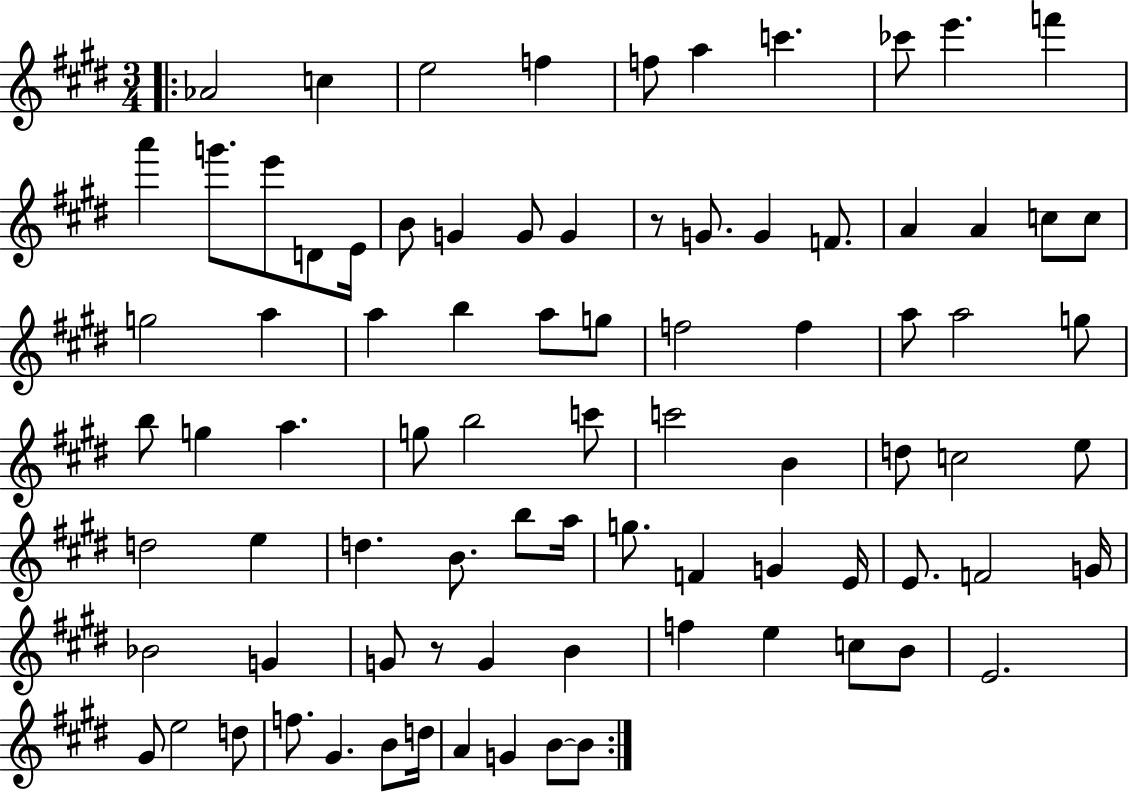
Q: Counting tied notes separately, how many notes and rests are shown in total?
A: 84